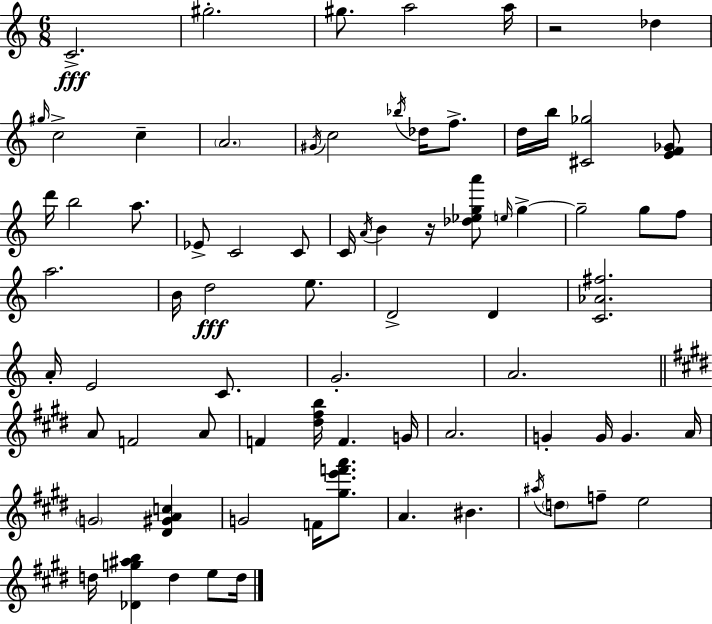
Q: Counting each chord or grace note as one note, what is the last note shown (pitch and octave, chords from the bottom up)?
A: D5